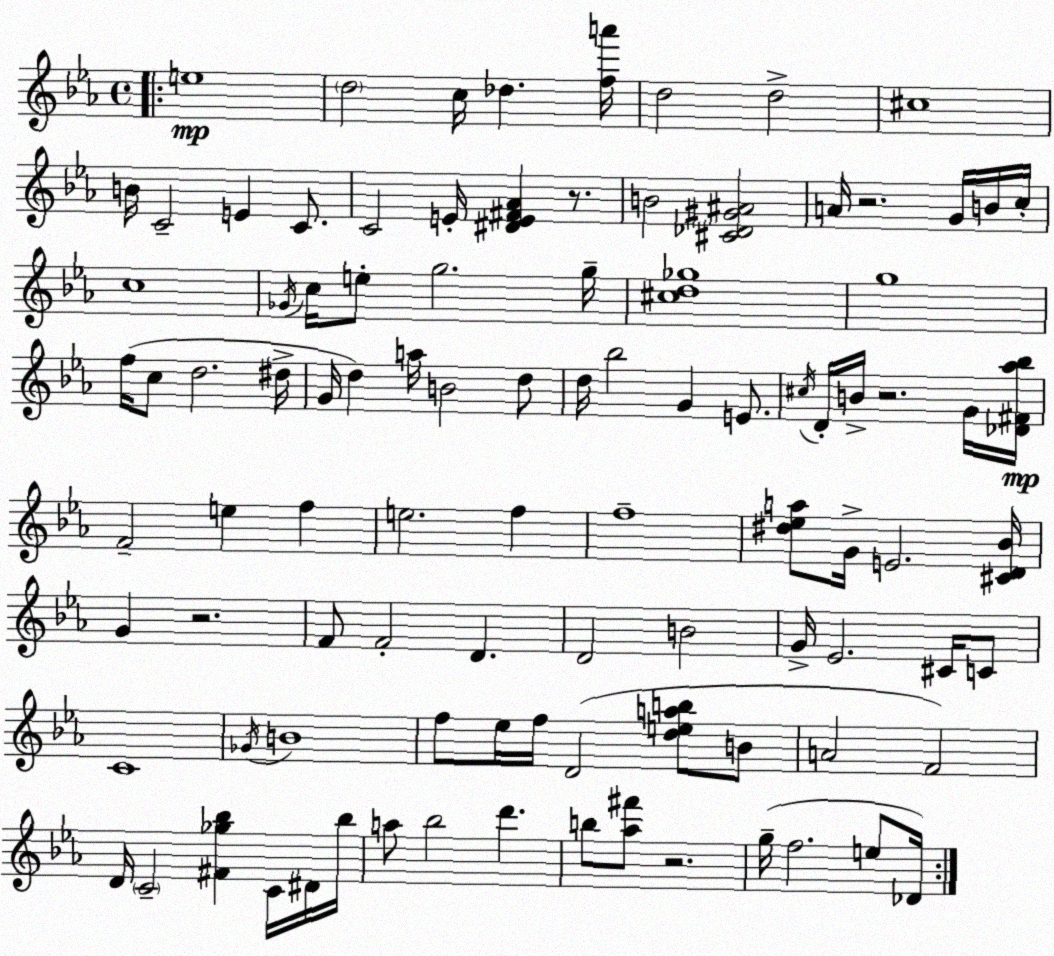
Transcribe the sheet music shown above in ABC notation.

X:1
T:
M:C
L:1/8
K:Cm
|: !mp!=e8 | d4 c/2 _d3 [f=a']/2 | d4 !accent!d4 | ^c8 |
=B/2 !tenuto!C4 =E2 C3/2 | C4 .=E/2 [^D=E^FA]2 z3/2 | =B4 [^C_D^G^A]4 | =A/2 z6 G/2 =B/2 .c/2 |
c8 | {/_G/2} c/2 .=e =g6 !tenuto!=g/2 | [^cd_g]8 | g8 |
(f/2 c d6 !accent!^d/2 | G/2 d2) =a/2 =B4 d | d/2 b4 G2 =E3/2 | {/^c/2} .D/2 !accent!=B/2 z6 G/2 !mp![_D^Fa_b]/2 |
!tenuto!F4 =e2 f2 | =e6 f2 | !tenuto!f8 | [^de=a] !accent!G/2 =E6 [^C=DB]/2 |
G2 z6 | F .F4 D3 | D4 =B4 | !accent!G/2 E6 ^C/2 =C |
C8 | {/_G/2} =B8 | f e/2 f/2 (D4 [d=e=a=b] =B | =A4 F4) |
D/2 !tenuto!C4 [^F_gb]2 C/2 ^D/2 b/2 | =a b4 d'3 | =b [a^f'] z6 | (!tenuto!g/2 f6 =e _D/2) :|